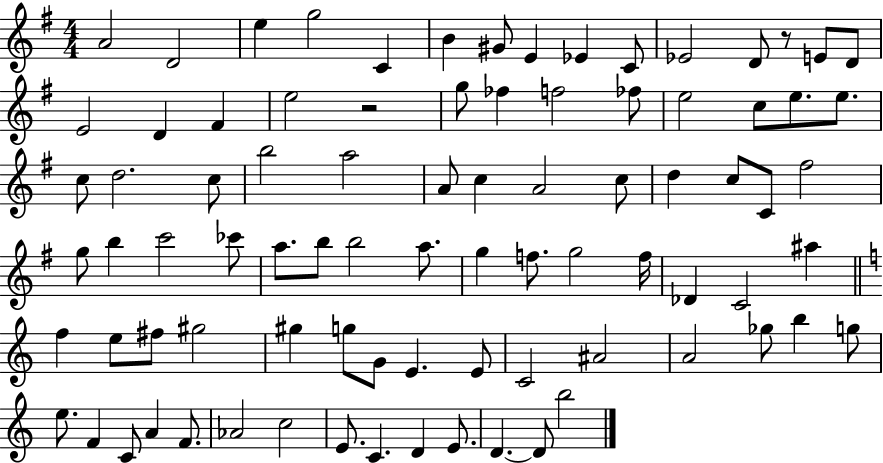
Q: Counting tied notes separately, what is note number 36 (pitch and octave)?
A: D5